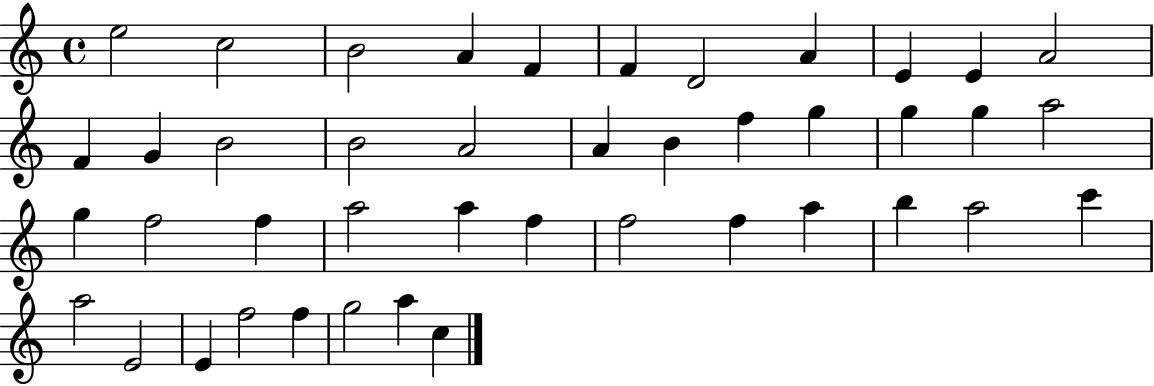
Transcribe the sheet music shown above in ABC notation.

X:1
T:
M:C
L:1/8
K:C
e4 c4 | B4 A2 F2 | F2 D4 A2 | E2 E2 A4 |
F2 G2 B4 | B4 A4 | A2 B2 f2 g2 | g2 g2 a4 |
g2 f4 f2 | a4 a2 f2 | f4 f2 a2 | b2 a4 c'2 |
a4 E4 | E2 f4 f2 | g4 a2 c2 |]